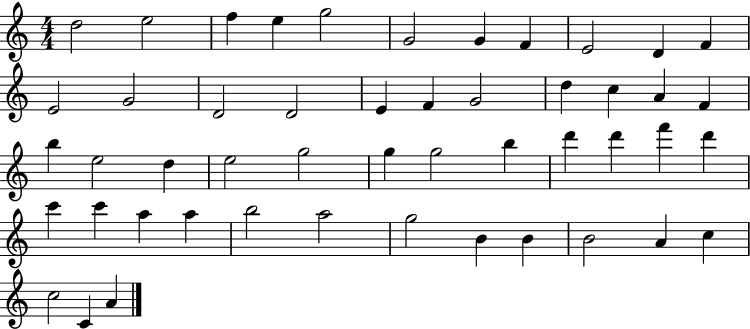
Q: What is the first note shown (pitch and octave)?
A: D5